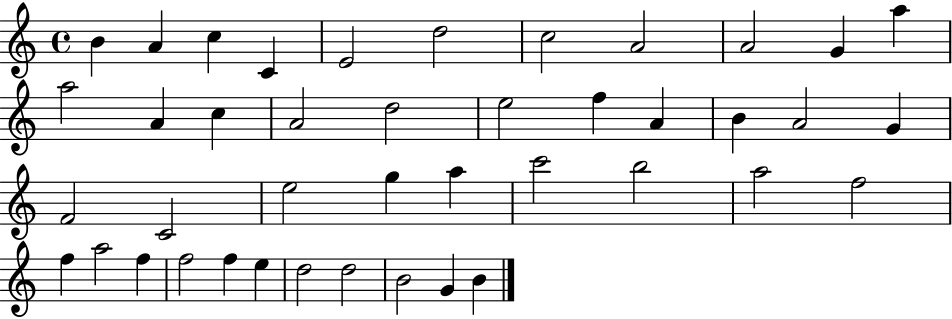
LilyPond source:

{
  \clef treble
  \time 4/4
  \defaultTimeSignature
  \key c \major
  b'4 a'4 c''4 c'4 | e'2 d''2 | c''2 a'2 | a'2 g'4 a''4 | \break a''2 a'4 c''4 | a'2 d''2 | e''2 f''4 a'4 | b'4 a'2 g'4 | \break f'2 c'2 | e''2 g''4 a''4 | c'''2 b''2 | a''2 f''2 | \break f''4 a''2 f''4 | f''2 f''4 e''4 | d''2 d''2 | b'2 g'4 b'4 | \break \bar "|."
}